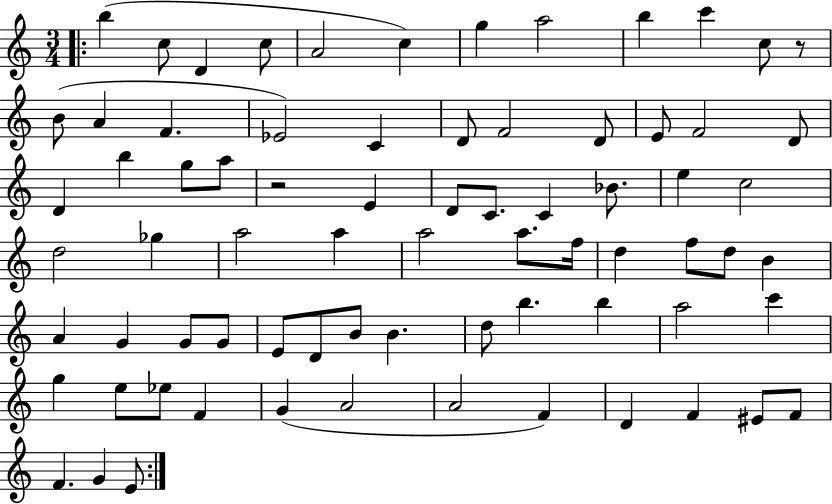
{
  \clef treble
  \numericTimeSignature
  \time 3/4
  \key c \major
  \repeat volta 2 { \bar ".|:" b''4( c''8 d'4 c''8 | a'2 c''4) | g''4 a''2 | b''4 c'''4 c''8 r8 | \break b'8( a'4 f'4. | ees'2) c'4 | d'8 f'2 d'8 | e'8 f'2 d'8 | \break d'4 b''4 g''8 a''8 | r2 e'4 | d'8 c'8. c'4 bes'8. | e''4 c''2 | \break d''2 ges''4 | a''2 a''4 | a''2 a''8. f''16 | d''4 f''8 d''8 b'4 | \break a'4 g'4 g'8 g'8 | e'8 d'8 b'8 b'4. | d''8 b''4. b''4 | a''2 c'''4 | \break g''4 e''8 ees''8 f'4 | g'4( a'2 | a'2 f'4) | d'4 f'4 eis'8 f'8 | \break f'4. g'4 e'8 | }
}